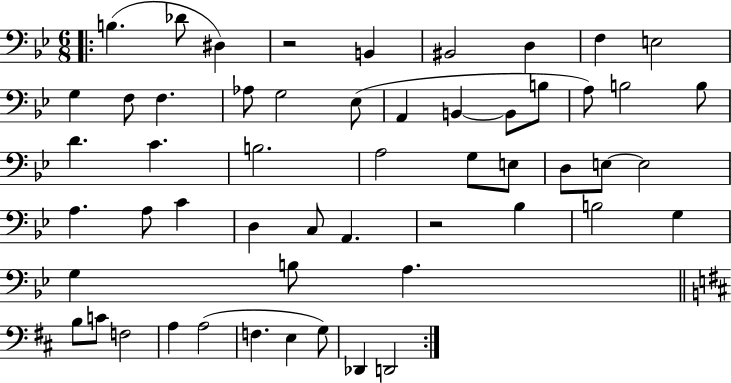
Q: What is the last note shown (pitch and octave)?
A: D2